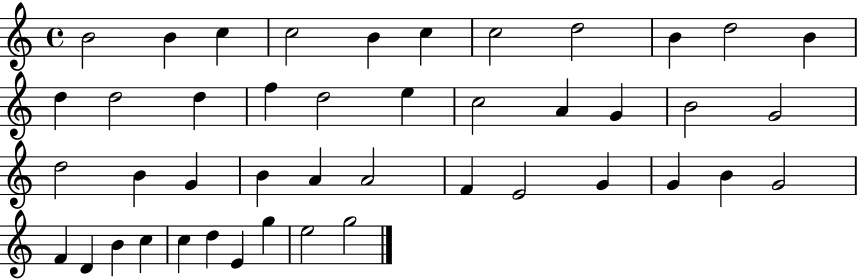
X:1
T:
M:C
L:1/8
K:C
B4 B2 c2 | c4 B2 c2 | c4 d4 | B2 d4 B2 |
d2 d4 d2 | f2 d4 e2 | c4 A2 G2 | B4 G4 |
d4 B2 G2 | B2 A2 A4 | F2 E4 G2 | G2 B2 G4 |
F2 D2 B2 c2 | c2 d2 E2 g2 | e4 g4 |]